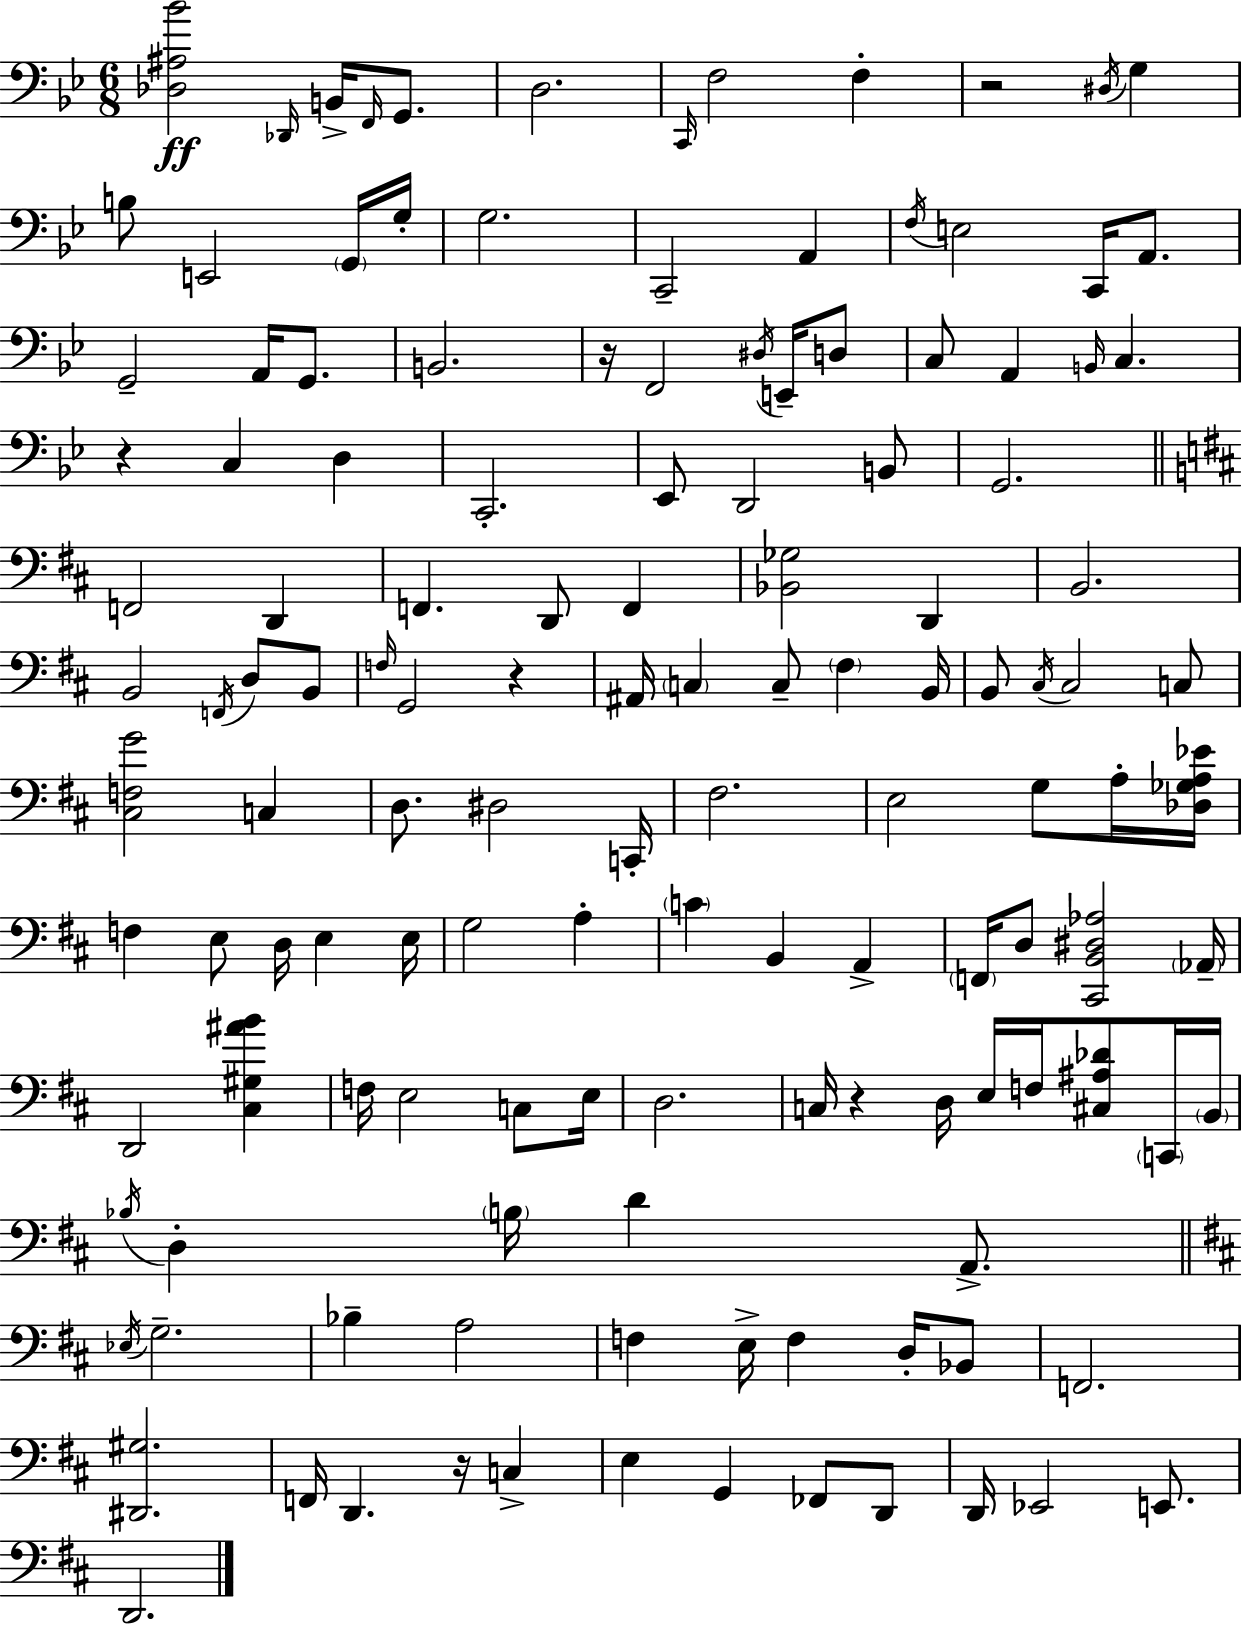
[Db3,A#3,Bb4]/h {Db2/s} B2/s {F2/s} G2/e. D3/h. {C2/s} F3/h F3/q R/h {D#3/s} G3/q B3/e E2/h G2/s G3/s G3/h. C2/h A2/q {F3/s} E3/h C2/s A2/e. G2/h A2/s G2/e. B2/h. R/s F2/h {D#3/s} E2/s D3/e C3/e A2/q {B2/s} C3/q. R/q C3/q D3/q C2/h. Eb2/e D2/h B2/e G2/h. F2/h D2/q F2/q. D2/e F2/q [Bb2,Gb3]/h D2/q B2/h. B2/h {F2/s} D3/e B2/e {F3/s} G2/h R/q A#2/s C3/q C3/e F#3/q B2/s B2/e {C#3/s} C#3/h C3/e [C#3,F3,G4]/h C3/q D3/e. D#3/h C2/s F#3/h. E3/h G3/e A3/s [Db3,Gb3,A3,Eb4]/s F3/q E3/e D3/s E3/q E3/s G3/h A3/q C4/q B2/q A2/q F2/s D3/e [C#2,B2,D#3,Ab3]/h Ab2/s D2/h [C#3,G#3,A#4,B4]/q F3/s E3/h C3/e E3/s D3/h. C3/s R/q D3/s E3/s F3/s [C#3,A#3,Db4]/e C2/s B2/s {Bb3/s} D3/q B3/s D4/q A2/e. {Eb3/s} G3/h. Bb3/q A3/h F3/q E3/s F3/q D3/s Bb2/e F2/h. [D#2,G#3]/h. F2/s D2/q. R/s C3/q E3/q G2/q Fb2/e D2/e D2/s Eb2/h E2/e. D2/h.